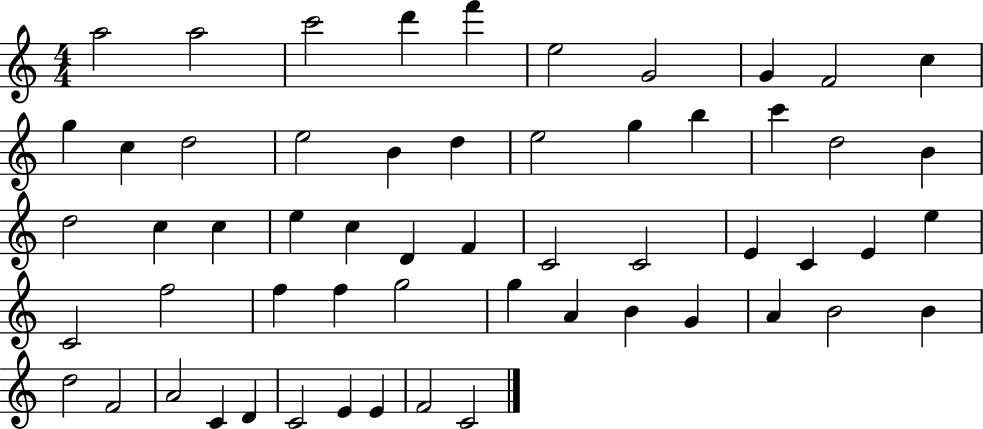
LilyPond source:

{
  \clef treble
  \numericTimeSignature
  \time 4/4
  \key c \major
  a''2 a''2 | c'''2 d'''4 f'''4 | e''2 g'2 | g'4 f'2 c''4 | \break g''4 c''4 d''2 | e''2 b'4 d''4 | e''2 g''4 b''4 | c'''4 d''2 b'4 | \break d''2 c''4 c''4 | e''4 c''4 d'4 f'4 | c'2 c'2 | e'4 c'4 e'4 e''4 | \break c'2 f''2 | f''4 f''4 g''2 | g''4 a'4 b'4 g'4 | a'4 b'2 b'4 | \break d''2 f'2 | a'2 c'4 d'4 | c'2 e'4 e'4 | f'2 c'2 | \break \bar "|."
}